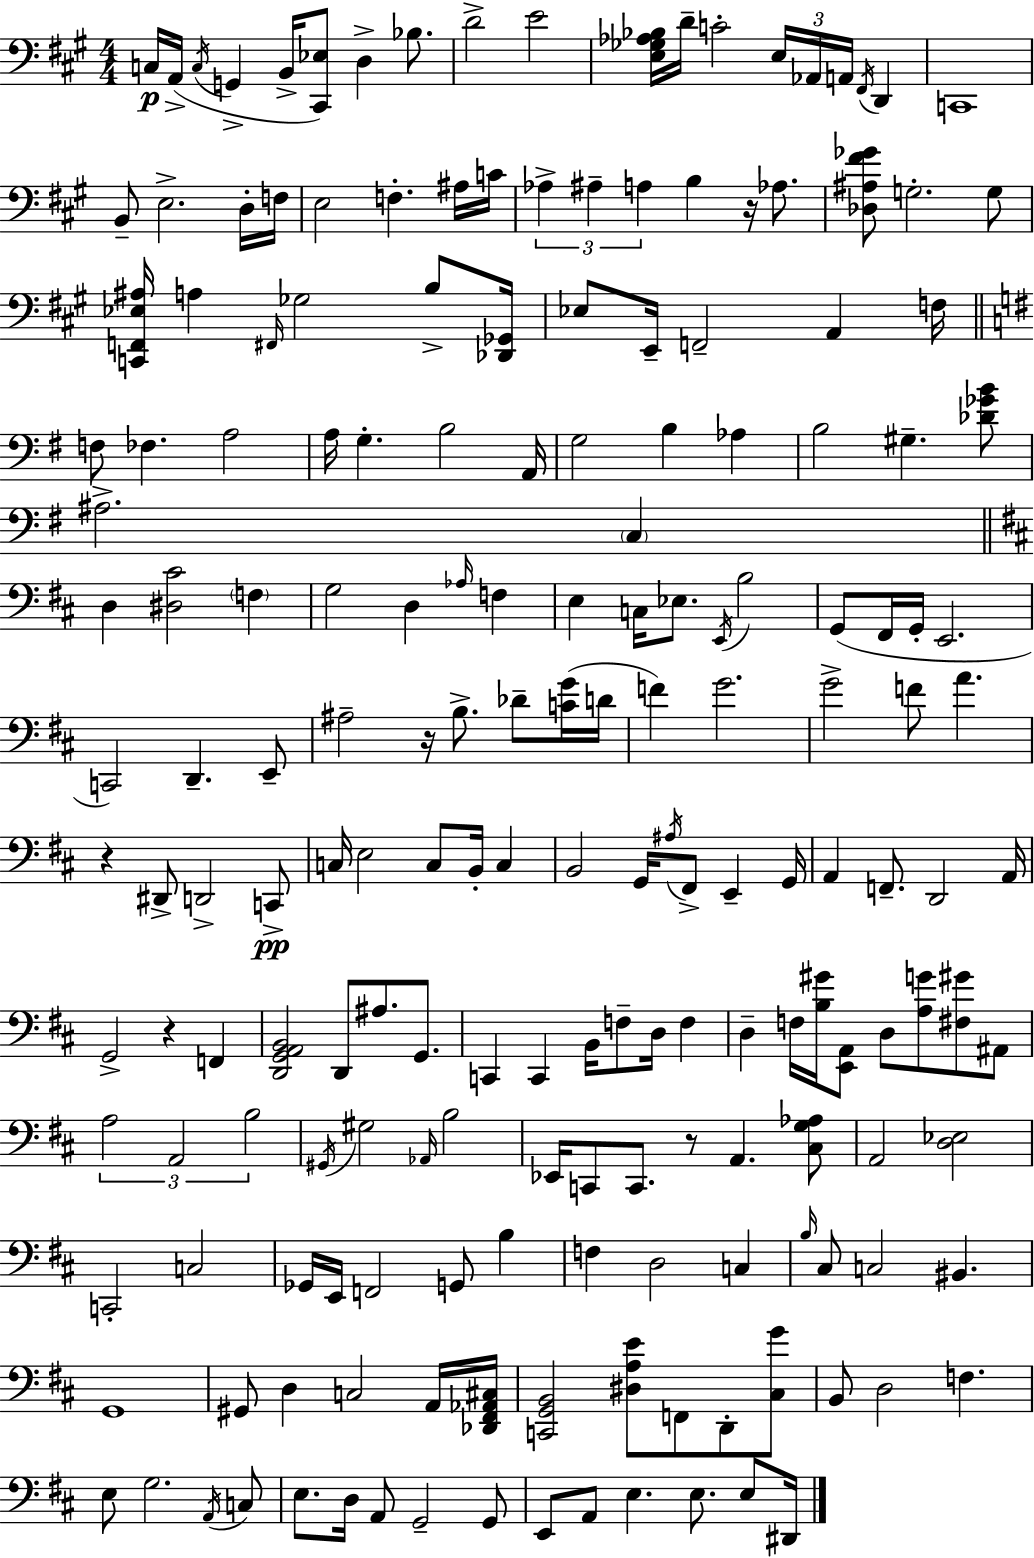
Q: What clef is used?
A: bass